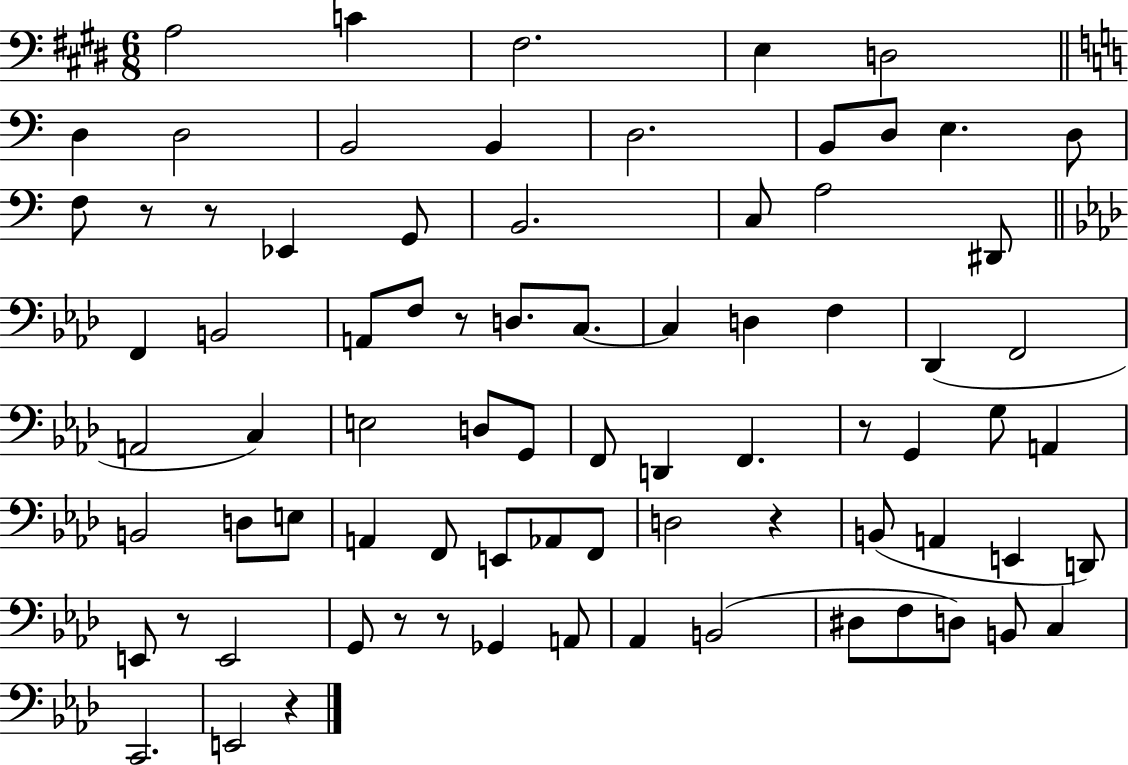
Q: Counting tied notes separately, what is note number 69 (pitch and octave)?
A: C2